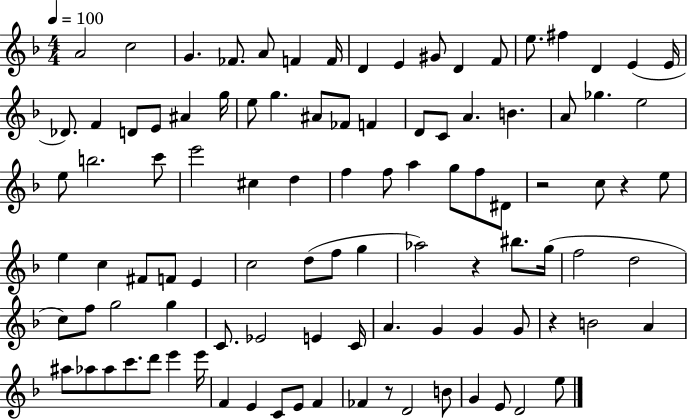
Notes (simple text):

A4/h C5/h G4/q. Fb4/e. A4/e F4/q F4/s D4/q E4/q G#4/e D4/q F4/e E5/e. F#5/q D4/q E4/q E4/s Db4/e. F4/q D4/e E4/e A#4/q G5/s E5/e G5/q. A#4/e Fb4/e F4/q D4/e C4/e A4/q. B4/q. A4/e Gb5/q. E5/h E5/e B5/h. C6/e E6/h C#5/q D5/q F5/q F5/e A5/q G5/e F5/e D#4/e R/h C5/e R/q E5/e E5/q C5/q F#4/e F4/e E4/q C5/h D5/e F5/e G5/q Ab5/h R/q B#5/e. G5/s F5/h D5/h C5/e F5/e G5/h G5/q C4/e. Eb4/h E4/q C4/s A4/q. G4/q G4/q G4/e R/q B4/h A4/q A#5/e Ab5/e Ab5/e C6/e. D6/e E6/q E6/s F4/q E4/q C4/e E4/e F4/q Fb4/q R/e D4/h B4/e G4/q E4/e D4/h E5/e